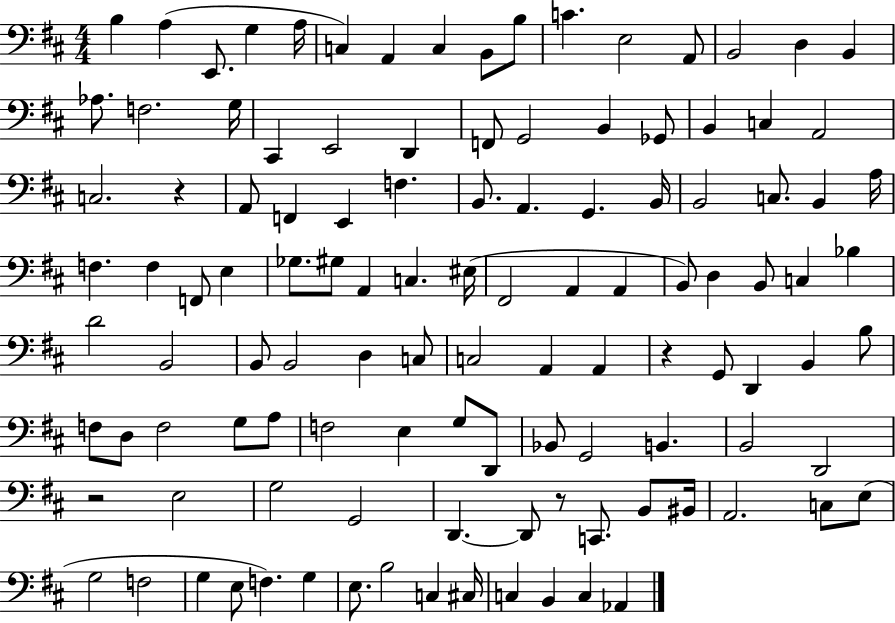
B3/q A3/q E2/e. G3/q A3/s C3/q A2/q C3/q B2/e B3/e C4/q. E3/h A2/e B2/h D3/q B2/q Ab3/e. F3/h. G3/s C#2/q E2/h D2/q F2/e G2/h B2/q Gb2/e B2/q C3/q A2/h C3/h. R/q A2/e F2/q E2/q F3/q. B2/e. A2/q. G2/q. B2/s B2/h C3/e. B2/q A3/s F3/q. F3/q F2/e E3/q Gb3/e. G#3/e A2/q C3/q. E#3/s F#2/h A2/q A2/q B2/e D3/q B2/e C3/q Bb3/q D4/h B2/h B2/e B2/h D3/q C3/e C3/h A2/q A2/q R/q G2/e D2/q B2/q B3/e F3/e D3/e F3/h G3/e A3/e F3/h E3/q G3/e D2/e Bb2/e G2/h B2/q. B2/h D2/h R/h E3/h G3/h G2/h D2/q. D2/e R/e C2/e. B2/e B#2/s A2/h. C3/e E3/e G3/h F3/h G3/q E3/e F3/q. G3/q E3/e. B3/h C3/q C#3/s C3/q B2/q C3/q Ab2/q